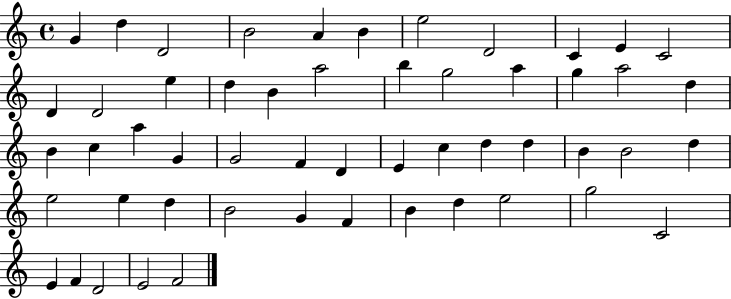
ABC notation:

X:1
T:
M:C
L:1/8
K:C
G2 d2 D4 | B4 A2 B2 | e4 D4 | C2 E2 C4 |
D2 D4 e2 | d2 B2 a4 | b2 g4 a2 | g2 a4 d2 |
B2 c2 a2 G2 | G4 F2 D2 | E2 c2 d2 d2 | B2 B4 d2 |
e4 e2 d2 | B4 G2 F2 | B2 d2 e4 | g4 C4 |
E2 F2 D4 | E4 F4 |]